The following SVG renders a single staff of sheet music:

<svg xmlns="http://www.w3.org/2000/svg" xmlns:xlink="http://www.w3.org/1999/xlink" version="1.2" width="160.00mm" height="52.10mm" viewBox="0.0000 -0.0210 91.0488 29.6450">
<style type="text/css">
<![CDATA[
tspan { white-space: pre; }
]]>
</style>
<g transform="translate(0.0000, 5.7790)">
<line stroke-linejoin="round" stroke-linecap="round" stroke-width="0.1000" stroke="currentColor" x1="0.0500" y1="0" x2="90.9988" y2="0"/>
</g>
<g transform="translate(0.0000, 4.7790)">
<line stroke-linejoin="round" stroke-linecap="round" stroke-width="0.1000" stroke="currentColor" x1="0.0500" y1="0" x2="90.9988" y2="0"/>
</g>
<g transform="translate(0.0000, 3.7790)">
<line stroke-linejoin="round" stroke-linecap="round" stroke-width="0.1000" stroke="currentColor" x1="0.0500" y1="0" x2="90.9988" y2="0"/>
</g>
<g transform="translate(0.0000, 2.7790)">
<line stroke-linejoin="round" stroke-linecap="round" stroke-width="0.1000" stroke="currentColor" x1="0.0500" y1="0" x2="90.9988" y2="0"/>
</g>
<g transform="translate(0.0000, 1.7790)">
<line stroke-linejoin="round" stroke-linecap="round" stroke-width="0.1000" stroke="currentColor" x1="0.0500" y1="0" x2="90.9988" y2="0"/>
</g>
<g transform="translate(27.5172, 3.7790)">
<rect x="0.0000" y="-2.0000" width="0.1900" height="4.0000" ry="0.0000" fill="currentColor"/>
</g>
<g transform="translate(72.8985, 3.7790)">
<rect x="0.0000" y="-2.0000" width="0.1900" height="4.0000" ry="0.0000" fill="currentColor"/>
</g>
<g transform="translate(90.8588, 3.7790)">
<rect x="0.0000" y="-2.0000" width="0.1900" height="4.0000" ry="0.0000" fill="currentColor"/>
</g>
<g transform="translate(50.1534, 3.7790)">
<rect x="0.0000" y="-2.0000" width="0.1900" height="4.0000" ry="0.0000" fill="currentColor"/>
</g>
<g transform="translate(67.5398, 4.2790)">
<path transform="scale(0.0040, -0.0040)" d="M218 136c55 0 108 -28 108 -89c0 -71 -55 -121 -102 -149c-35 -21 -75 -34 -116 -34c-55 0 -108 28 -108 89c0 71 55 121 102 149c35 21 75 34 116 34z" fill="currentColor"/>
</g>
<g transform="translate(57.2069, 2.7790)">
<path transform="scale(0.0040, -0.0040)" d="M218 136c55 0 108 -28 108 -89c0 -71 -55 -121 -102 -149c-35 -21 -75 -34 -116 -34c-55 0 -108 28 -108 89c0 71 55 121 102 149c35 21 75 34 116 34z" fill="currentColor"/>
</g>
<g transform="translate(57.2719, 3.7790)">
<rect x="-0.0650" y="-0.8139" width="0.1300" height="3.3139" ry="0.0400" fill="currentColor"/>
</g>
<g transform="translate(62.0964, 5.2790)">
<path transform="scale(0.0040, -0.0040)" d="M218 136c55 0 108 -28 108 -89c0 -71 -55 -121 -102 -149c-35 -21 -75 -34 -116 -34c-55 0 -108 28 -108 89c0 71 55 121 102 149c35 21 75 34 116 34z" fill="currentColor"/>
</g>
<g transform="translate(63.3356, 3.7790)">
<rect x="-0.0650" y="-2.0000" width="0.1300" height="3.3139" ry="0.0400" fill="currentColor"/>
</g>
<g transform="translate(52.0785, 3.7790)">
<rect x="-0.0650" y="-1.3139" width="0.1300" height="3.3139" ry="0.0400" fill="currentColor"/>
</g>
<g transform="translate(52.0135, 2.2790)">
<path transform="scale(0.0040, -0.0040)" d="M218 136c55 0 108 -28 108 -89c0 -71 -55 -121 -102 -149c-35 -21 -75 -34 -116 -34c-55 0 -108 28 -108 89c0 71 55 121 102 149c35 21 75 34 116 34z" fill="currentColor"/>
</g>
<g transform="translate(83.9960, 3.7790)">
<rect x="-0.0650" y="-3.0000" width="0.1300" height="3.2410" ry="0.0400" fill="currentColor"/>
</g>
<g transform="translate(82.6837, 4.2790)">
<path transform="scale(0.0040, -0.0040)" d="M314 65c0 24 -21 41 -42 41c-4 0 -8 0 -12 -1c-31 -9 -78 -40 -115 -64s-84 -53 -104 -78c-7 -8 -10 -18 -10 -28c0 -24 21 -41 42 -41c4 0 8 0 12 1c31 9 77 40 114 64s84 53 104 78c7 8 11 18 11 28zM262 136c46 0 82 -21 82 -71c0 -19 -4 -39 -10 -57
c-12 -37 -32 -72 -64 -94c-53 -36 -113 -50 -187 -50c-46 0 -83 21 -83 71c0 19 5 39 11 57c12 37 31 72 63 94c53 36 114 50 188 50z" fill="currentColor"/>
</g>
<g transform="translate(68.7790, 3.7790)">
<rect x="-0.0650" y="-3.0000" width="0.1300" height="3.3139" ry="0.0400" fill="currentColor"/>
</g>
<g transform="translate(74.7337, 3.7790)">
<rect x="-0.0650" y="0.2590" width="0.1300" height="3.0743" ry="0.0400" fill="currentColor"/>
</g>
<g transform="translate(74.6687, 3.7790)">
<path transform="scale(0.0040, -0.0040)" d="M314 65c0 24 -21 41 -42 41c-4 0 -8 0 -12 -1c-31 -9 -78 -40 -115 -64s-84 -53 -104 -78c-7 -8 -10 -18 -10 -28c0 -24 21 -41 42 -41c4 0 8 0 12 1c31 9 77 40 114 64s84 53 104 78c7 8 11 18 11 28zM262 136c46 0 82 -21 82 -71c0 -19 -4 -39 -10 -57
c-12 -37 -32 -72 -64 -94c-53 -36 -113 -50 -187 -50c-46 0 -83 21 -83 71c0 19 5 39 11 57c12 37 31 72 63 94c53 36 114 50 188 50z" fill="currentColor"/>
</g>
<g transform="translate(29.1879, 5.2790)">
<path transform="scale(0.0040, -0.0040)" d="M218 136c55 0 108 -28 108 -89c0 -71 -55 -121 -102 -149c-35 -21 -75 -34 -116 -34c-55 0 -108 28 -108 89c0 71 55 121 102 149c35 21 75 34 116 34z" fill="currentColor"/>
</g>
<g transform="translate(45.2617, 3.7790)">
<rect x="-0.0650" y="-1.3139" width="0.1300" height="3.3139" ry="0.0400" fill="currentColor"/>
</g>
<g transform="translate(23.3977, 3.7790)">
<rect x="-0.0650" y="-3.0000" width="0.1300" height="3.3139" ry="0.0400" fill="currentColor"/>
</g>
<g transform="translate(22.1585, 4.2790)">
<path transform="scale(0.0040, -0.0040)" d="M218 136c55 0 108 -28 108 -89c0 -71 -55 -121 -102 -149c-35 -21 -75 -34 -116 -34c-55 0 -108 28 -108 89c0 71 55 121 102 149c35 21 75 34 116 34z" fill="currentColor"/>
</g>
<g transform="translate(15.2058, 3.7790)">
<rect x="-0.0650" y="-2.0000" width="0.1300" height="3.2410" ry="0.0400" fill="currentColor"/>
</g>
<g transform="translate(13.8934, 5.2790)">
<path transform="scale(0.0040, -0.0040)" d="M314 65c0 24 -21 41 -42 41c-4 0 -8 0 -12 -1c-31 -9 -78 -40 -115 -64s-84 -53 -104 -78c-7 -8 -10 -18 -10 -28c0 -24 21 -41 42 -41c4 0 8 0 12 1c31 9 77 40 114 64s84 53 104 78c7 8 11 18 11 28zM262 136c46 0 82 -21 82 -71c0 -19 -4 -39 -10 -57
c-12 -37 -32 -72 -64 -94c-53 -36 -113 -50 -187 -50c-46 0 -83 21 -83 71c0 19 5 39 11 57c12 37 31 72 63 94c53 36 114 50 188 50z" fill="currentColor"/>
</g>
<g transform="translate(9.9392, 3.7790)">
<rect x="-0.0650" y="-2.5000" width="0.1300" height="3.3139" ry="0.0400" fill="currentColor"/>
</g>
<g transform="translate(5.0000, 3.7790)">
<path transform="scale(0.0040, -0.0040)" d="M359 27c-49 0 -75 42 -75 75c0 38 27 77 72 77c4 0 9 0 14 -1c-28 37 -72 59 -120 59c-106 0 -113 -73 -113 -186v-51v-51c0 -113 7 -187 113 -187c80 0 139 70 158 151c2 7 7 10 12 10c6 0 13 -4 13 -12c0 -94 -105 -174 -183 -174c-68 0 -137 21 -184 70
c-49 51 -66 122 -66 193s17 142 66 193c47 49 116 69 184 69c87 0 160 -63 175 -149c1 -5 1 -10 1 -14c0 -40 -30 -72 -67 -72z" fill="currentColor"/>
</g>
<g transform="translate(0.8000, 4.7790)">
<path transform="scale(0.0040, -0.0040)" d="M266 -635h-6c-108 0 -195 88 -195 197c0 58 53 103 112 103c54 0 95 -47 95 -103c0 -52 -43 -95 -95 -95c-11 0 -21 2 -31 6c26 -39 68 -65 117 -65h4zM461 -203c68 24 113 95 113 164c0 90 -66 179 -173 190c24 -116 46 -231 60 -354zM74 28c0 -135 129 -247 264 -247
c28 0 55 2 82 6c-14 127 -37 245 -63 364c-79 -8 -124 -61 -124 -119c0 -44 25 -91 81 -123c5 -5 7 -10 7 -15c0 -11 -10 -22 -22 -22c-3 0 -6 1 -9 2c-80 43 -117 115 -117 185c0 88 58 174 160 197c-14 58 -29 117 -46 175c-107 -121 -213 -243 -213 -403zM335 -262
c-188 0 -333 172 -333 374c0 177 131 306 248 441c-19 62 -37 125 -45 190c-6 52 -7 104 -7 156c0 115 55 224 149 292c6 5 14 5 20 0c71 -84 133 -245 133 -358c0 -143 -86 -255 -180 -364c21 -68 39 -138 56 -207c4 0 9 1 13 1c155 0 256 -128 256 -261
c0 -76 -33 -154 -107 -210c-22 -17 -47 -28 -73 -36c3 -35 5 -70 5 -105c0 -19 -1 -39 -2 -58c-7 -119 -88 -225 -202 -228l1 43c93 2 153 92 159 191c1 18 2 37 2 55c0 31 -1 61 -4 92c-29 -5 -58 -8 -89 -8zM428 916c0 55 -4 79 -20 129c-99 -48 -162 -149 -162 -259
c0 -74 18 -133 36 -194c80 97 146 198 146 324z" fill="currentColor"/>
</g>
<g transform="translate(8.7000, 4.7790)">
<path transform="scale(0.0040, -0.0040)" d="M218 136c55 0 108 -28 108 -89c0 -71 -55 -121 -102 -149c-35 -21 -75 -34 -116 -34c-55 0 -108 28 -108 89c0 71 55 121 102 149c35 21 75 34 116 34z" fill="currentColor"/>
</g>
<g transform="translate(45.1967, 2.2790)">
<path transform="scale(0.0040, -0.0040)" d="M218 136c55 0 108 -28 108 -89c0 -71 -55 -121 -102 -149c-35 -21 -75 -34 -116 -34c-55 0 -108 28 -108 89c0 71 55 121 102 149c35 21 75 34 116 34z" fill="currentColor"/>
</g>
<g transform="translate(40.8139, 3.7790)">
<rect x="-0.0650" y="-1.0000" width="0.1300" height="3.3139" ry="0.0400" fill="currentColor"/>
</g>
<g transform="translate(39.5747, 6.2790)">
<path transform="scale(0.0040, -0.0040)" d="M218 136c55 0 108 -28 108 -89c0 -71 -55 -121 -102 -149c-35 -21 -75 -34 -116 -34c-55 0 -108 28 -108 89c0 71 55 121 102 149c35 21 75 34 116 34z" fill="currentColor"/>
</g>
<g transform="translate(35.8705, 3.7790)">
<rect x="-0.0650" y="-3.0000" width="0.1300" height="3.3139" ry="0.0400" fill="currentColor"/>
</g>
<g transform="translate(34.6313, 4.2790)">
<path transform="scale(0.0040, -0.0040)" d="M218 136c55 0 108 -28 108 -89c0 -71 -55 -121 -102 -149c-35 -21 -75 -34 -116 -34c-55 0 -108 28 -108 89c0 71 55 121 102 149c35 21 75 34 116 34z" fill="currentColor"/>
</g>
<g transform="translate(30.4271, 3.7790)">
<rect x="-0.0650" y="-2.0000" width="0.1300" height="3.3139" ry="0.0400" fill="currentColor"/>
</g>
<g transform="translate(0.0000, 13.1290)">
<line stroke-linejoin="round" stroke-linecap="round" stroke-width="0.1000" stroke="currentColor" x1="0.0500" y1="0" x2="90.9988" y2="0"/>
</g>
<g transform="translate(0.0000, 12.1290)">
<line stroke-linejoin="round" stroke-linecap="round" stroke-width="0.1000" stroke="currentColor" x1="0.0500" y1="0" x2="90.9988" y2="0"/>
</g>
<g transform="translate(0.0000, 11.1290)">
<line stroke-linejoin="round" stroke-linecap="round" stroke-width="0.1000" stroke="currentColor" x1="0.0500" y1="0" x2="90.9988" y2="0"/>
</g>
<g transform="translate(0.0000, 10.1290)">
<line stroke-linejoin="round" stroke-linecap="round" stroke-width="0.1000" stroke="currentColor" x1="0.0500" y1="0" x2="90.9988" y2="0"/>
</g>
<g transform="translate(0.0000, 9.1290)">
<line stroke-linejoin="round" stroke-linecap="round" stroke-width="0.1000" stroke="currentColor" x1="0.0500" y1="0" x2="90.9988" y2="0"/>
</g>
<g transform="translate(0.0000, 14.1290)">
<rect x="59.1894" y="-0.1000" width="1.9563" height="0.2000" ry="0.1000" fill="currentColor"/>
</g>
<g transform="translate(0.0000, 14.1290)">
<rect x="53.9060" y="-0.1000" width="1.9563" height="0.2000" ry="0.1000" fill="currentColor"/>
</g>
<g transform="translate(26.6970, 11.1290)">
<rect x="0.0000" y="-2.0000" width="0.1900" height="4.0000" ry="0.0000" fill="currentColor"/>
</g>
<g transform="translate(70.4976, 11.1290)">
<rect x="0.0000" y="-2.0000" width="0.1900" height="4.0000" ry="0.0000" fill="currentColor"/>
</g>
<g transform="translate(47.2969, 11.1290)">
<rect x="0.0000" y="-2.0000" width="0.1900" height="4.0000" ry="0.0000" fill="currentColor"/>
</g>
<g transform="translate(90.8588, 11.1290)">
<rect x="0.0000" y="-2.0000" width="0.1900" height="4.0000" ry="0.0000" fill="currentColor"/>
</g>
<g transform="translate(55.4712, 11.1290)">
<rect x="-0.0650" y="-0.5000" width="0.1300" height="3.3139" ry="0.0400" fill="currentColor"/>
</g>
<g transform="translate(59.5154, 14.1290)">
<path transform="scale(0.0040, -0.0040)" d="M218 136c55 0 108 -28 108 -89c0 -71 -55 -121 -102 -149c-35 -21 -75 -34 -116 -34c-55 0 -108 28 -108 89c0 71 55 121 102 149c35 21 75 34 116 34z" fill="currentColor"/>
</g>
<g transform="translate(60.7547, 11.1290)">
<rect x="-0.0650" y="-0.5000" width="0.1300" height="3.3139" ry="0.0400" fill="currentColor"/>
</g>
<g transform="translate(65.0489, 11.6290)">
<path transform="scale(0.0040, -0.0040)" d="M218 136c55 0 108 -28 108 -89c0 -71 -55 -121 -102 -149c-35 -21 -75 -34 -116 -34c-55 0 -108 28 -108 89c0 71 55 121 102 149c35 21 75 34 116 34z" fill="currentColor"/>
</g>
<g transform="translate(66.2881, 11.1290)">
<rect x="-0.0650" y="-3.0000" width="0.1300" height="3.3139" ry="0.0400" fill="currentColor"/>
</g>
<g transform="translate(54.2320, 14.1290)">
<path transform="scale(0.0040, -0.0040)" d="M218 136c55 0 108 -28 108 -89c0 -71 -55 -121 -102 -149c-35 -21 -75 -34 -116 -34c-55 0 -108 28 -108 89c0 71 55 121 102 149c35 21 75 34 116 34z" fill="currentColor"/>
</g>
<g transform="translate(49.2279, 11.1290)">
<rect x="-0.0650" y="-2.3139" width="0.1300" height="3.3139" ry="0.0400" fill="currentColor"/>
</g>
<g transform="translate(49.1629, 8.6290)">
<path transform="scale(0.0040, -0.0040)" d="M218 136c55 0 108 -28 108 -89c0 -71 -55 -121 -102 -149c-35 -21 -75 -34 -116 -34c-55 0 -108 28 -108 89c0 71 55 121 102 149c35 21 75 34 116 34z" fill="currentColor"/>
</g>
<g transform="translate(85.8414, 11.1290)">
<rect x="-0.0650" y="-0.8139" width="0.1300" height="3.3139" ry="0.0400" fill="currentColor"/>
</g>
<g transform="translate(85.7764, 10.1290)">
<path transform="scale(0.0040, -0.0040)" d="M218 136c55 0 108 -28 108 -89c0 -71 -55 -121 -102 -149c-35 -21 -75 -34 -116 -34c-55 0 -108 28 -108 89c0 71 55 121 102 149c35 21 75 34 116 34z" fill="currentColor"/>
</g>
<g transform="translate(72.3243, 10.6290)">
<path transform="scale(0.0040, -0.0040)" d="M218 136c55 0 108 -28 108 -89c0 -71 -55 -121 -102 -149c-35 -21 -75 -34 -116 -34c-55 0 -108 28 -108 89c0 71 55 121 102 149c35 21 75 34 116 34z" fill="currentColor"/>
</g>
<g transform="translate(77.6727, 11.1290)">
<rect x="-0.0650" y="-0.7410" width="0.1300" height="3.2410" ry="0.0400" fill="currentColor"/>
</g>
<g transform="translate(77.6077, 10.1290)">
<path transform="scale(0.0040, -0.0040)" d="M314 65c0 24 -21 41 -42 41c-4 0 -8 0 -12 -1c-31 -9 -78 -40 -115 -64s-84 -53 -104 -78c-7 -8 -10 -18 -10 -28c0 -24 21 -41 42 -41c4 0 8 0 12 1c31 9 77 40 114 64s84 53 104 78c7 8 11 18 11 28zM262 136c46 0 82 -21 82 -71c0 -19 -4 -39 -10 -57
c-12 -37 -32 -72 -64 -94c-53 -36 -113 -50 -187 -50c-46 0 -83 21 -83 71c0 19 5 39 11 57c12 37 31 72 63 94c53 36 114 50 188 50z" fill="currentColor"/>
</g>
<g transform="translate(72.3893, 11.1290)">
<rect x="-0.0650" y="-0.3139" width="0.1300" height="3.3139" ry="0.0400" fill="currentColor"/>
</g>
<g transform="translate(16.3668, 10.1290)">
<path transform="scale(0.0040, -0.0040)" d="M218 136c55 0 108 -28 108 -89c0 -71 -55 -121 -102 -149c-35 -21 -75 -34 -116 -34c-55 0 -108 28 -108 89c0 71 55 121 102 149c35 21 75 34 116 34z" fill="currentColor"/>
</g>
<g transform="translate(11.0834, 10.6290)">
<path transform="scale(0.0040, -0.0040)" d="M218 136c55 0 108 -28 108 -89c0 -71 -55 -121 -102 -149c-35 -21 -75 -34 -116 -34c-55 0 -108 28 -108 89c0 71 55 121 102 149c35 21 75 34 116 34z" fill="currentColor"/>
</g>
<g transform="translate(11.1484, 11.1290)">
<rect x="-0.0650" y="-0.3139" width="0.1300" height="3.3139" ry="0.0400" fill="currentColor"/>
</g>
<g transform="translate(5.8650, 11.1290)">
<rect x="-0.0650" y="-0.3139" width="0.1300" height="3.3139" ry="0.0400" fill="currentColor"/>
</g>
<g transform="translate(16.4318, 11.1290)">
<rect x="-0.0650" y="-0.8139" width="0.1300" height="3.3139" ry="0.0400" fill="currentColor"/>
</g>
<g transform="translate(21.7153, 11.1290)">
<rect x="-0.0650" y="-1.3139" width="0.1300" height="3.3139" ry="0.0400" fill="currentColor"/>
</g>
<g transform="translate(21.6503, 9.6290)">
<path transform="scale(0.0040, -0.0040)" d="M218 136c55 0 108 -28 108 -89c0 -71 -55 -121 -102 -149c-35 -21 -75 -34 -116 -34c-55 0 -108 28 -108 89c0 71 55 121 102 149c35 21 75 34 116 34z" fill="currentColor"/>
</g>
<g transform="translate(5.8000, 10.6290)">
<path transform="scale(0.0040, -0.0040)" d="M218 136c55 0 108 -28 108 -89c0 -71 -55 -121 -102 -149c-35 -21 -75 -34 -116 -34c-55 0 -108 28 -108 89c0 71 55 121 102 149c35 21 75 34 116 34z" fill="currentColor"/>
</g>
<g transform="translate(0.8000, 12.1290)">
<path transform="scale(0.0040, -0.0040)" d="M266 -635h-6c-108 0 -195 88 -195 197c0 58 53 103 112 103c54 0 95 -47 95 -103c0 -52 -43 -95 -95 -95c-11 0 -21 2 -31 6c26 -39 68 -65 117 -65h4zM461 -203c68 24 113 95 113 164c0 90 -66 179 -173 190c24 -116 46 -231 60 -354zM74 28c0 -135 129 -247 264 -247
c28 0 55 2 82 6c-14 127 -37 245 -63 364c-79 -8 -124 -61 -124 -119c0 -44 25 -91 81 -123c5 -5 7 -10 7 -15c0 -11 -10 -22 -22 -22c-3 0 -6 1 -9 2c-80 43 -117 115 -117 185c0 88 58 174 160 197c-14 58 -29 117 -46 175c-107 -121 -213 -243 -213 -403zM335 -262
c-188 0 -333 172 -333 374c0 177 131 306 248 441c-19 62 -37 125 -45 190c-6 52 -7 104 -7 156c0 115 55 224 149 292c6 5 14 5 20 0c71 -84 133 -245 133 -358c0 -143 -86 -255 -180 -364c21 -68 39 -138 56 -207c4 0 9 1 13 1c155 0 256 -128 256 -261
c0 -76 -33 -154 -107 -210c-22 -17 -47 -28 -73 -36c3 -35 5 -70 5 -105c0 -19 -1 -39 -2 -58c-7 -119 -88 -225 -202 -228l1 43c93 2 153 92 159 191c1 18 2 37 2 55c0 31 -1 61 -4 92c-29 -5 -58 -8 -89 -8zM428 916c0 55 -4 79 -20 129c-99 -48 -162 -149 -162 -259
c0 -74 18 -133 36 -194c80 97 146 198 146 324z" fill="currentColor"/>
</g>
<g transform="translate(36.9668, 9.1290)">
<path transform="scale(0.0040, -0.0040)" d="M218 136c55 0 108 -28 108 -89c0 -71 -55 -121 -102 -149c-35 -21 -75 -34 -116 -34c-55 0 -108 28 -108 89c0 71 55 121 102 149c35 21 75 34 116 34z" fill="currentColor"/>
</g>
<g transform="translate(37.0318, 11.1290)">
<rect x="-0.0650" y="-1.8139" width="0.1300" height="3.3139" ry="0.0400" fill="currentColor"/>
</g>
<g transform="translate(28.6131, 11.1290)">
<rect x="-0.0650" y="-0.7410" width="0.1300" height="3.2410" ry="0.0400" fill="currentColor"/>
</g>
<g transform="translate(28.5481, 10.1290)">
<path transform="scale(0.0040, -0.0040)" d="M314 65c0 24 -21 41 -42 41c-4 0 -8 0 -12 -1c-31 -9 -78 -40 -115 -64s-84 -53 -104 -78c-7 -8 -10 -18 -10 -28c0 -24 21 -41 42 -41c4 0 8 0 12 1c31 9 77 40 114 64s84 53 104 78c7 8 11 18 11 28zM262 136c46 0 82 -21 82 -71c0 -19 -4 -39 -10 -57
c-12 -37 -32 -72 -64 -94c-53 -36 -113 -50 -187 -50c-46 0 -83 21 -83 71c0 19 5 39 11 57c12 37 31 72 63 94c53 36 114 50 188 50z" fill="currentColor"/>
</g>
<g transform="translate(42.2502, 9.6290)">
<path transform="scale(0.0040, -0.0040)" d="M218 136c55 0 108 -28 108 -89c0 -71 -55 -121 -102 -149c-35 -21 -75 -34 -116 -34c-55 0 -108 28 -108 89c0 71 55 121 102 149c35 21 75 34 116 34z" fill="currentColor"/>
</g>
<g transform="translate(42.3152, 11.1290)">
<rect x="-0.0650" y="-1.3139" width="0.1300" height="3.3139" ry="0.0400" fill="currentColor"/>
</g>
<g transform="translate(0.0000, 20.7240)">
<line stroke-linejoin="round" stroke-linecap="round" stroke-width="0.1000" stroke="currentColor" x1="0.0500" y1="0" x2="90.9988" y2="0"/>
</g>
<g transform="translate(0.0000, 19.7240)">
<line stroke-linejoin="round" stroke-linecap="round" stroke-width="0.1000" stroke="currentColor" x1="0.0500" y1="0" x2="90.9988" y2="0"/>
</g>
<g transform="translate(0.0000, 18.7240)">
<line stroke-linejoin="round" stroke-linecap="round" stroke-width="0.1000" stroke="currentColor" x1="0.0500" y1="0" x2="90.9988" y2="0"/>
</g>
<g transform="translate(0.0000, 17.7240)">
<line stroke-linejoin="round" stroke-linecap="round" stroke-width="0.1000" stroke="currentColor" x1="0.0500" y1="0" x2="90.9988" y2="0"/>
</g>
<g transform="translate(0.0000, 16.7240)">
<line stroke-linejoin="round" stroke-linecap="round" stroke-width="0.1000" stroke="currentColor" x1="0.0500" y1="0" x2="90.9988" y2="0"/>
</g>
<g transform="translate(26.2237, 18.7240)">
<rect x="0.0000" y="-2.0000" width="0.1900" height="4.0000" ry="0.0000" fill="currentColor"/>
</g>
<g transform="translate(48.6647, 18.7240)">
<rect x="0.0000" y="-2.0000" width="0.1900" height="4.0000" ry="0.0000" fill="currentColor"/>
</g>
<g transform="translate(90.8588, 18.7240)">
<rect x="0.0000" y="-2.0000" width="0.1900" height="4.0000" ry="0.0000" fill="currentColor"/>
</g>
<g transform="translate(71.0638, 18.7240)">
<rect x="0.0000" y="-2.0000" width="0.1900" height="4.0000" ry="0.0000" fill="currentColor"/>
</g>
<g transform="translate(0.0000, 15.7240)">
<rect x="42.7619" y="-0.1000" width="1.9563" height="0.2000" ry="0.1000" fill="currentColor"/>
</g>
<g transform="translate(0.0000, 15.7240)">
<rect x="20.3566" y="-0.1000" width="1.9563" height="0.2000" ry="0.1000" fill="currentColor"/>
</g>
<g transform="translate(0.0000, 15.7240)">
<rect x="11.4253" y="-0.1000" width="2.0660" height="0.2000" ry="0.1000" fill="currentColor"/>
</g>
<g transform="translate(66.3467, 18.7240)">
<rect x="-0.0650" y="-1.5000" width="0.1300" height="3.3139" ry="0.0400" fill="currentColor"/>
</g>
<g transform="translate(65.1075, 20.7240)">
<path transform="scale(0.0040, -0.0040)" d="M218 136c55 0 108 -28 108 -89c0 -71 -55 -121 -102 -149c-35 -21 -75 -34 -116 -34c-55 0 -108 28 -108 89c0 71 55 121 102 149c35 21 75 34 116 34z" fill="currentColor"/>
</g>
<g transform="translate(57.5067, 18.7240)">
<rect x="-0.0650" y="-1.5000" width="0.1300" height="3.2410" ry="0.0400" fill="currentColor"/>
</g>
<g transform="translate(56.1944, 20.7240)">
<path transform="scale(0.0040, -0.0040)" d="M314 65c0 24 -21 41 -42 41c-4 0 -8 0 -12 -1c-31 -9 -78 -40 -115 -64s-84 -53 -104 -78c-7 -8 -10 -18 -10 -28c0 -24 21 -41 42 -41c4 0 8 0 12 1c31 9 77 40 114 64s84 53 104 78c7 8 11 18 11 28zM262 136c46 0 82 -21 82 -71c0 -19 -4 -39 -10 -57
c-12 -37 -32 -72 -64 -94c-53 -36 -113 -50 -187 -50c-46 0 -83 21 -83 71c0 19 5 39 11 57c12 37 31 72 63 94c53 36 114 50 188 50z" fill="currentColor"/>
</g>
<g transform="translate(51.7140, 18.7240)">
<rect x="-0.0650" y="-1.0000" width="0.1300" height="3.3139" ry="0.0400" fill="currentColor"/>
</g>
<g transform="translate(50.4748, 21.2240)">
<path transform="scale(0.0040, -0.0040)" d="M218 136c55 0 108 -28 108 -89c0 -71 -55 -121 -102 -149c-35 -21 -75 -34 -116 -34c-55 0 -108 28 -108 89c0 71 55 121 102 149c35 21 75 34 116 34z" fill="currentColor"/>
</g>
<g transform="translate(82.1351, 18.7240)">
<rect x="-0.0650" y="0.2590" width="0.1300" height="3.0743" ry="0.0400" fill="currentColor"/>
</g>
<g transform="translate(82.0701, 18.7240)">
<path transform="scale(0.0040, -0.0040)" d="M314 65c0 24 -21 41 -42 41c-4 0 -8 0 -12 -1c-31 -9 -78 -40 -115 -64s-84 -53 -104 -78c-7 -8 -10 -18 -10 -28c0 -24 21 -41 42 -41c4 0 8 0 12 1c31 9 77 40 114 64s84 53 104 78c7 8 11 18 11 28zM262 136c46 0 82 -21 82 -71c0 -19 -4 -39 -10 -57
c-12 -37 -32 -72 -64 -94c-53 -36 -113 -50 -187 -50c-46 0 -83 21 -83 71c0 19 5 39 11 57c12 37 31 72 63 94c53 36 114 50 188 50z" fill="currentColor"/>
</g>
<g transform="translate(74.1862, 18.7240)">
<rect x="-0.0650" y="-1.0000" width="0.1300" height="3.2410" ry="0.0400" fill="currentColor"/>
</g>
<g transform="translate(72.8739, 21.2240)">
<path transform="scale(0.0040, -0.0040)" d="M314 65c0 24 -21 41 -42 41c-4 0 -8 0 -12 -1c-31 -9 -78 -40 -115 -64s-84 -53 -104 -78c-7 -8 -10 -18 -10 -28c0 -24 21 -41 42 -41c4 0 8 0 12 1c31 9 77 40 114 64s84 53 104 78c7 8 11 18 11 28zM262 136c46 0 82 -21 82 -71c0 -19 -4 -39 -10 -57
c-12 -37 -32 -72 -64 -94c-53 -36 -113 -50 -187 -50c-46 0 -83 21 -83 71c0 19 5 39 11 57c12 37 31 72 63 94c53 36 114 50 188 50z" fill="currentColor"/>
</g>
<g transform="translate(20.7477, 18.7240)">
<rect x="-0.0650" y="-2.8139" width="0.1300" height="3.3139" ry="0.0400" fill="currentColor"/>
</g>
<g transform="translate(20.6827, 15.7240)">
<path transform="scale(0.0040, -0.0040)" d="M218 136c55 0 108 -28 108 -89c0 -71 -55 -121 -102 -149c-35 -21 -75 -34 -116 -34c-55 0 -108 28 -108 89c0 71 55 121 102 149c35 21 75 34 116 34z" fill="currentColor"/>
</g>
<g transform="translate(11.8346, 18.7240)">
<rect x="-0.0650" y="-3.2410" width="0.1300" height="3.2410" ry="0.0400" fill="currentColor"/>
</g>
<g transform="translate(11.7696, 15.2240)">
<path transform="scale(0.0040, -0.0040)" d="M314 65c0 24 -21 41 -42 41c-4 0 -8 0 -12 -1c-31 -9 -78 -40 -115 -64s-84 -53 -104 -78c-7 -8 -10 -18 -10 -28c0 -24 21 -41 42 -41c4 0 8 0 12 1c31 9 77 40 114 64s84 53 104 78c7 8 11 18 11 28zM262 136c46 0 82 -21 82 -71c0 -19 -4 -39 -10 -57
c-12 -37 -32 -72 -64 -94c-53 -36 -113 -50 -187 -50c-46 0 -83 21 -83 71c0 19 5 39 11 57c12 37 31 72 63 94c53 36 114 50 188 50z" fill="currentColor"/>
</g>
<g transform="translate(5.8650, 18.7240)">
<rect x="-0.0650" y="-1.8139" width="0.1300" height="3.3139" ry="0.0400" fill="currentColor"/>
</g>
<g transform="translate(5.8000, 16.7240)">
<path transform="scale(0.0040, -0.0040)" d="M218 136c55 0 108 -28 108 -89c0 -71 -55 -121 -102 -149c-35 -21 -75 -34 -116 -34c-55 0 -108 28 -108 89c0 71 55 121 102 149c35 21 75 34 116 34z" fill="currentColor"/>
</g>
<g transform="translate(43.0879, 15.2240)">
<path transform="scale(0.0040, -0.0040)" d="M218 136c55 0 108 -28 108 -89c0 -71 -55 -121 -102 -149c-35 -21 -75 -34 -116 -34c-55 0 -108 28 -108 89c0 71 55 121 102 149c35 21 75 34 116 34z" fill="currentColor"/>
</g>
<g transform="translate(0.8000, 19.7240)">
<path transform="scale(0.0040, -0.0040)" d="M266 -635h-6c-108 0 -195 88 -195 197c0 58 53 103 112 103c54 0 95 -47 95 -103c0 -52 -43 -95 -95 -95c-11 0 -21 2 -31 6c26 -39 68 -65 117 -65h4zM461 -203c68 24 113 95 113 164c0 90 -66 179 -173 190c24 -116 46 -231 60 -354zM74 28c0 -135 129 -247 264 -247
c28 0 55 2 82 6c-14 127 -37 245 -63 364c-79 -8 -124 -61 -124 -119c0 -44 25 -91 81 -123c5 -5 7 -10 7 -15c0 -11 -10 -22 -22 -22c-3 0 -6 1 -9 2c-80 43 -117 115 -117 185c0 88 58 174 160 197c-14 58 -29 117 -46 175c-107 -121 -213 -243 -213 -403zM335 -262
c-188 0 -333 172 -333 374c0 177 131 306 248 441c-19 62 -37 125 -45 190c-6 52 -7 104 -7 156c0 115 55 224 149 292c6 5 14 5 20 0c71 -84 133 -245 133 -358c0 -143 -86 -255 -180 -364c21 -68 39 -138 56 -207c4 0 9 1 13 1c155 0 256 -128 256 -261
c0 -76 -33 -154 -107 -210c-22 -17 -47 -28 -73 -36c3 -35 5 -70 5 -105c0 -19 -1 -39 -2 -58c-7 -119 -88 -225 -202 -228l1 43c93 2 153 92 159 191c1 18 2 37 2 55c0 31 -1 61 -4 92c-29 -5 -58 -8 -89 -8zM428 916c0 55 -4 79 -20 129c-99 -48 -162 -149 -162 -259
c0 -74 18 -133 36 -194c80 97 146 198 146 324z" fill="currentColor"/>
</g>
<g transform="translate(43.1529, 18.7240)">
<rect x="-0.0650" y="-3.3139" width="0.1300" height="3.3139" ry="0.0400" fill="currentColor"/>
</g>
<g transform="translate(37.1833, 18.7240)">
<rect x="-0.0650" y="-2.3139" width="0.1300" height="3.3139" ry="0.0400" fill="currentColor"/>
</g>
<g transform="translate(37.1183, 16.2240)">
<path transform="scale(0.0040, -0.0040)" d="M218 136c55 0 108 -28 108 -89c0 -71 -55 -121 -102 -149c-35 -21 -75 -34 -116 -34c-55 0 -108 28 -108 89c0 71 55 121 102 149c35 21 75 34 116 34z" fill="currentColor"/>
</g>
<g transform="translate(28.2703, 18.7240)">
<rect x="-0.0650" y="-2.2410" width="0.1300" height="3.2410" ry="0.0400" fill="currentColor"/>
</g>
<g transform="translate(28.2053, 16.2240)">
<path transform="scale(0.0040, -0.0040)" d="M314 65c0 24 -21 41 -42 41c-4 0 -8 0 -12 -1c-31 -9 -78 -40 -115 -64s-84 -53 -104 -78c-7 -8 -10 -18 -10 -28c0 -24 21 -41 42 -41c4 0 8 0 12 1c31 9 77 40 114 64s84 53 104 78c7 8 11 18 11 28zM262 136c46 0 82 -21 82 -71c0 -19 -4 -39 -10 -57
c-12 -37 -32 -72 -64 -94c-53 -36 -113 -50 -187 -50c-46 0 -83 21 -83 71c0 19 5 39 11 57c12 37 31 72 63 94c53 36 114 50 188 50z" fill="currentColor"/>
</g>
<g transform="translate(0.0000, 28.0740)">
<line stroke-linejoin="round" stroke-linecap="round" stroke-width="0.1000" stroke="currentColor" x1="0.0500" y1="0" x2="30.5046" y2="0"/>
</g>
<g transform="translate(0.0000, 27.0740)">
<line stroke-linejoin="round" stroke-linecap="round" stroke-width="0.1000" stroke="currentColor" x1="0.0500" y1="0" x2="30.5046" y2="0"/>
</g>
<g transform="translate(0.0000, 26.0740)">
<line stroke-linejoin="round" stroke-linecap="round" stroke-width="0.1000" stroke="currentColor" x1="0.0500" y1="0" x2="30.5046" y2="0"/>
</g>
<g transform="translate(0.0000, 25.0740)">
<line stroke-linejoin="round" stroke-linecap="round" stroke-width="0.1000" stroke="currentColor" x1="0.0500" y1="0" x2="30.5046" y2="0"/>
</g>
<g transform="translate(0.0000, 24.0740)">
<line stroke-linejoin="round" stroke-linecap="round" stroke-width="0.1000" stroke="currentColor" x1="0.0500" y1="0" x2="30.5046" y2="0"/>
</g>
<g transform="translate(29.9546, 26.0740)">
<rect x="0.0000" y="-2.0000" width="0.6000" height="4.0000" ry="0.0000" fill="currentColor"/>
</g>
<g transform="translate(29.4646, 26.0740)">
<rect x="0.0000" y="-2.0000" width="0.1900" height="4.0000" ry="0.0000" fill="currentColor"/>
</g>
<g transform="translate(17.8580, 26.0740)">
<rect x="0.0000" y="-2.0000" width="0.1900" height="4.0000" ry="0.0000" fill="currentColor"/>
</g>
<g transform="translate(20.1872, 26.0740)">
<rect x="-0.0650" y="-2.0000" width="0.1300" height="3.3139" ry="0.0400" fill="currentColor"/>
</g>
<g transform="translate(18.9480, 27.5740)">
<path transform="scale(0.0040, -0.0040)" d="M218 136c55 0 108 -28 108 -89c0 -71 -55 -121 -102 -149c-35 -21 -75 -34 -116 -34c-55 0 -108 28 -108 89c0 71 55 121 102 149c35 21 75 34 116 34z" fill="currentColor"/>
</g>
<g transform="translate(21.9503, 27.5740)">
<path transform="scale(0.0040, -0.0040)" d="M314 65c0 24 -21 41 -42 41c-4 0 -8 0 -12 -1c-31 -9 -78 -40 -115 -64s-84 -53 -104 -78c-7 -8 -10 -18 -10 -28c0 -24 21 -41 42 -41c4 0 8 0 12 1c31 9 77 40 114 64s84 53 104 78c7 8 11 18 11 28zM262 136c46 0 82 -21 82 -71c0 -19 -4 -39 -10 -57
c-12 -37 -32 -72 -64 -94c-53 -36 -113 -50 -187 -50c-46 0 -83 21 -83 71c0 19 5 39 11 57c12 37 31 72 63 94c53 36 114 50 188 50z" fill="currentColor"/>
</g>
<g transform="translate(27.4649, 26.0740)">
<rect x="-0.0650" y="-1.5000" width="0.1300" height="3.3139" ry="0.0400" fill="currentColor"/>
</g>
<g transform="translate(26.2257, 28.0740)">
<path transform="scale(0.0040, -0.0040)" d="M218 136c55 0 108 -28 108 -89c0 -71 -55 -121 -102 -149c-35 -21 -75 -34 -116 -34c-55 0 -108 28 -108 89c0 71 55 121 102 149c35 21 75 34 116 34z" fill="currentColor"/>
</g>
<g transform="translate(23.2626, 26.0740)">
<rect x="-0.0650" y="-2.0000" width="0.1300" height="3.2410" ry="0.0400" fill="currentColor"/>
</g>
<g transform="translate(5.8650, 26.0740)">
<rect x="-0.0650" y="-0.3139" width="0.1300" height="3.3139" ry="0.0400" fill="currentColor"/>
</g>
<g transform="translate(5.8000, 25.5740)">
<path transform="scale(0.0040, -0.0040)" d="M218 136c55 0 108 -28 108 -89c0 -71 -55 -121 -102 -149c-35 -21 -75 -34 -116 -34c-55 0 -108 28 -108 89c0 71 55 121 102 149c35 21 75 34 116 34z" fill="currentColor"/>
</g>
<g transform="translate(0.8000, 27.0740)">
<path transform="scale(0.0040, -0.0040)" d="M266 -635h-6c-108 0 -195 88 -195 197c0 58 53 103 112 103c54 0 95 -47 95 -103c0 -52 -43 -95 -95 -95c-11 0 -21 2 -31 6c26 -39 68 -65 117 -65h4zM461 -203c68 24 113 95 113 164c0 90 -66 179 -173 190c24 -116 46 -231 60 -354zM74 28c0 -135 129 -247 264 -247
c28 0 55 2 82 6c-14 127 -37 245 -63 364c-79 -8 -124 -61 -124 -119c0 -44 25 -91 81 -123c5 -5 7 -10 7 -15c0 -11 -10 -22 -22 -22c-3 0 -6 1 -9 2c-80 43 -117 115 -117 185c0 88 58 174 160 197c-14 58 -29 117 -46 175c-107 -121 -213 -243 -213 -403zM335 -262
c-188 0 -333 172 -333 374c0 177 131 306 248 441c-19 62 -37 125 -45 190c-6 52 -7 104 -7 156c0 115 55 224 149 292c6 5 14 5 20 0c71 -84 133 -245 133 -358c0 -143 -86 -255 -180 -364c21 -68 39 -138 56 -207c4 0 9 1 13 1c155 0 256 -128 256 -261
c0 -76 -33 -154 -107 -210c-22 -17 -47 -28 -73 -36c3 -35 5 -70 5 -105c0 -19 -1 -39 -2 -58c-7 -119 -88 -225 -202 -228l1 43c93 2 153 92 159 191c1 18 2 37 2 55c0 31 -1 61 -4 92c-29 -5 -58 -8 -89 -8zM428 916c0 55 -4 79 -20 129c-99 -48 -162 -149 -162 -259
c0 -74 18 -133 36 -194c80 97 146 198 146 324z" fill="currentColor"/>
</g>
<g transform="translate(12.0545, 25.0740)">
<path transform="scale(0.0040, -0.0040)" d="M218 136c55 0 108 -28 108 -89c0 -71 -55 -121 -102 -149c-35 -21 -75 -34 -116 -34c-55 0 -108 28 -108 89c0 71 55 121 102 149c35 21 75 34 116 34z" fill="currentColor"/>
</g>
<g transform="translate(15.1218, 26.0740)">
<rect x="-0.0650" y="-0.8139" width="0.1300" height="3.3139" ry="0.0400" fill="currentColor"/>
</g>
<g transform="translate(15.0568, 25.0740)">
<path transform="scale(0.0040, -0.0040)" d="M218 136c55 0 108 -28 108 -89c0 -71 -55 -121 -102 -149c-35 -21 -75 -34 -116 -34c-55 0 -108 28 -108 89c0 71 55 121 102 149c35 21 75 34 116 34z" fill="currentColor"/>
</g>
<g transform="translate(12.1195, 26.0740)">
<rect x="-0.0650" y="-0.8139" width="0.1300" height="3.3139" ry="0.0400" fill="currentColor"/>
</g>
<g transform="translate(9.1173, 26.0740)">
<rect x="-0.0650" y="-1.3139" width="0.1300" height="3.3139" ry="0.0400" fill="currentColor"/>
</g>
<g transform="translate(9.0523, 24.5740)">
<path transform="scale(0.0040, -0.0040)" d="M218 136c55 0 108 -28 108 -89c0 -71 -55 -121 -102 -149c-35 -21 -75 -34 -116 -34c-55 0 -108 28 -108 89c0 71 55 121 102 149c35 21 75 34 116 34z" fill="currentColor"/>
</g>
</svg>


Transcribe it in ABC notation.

X:1
T:
M:C
L:1/8
K:C
G2 F4 A2 | F2 A2 D2 e2 | e2 d2 F2 A2 | B4 A4 |
c2 c2 d2 e2 | d4 f2 e2 | g2 C2 C2 A2 | c2 d4 d2 |
f2 b4 a2 | g4 g2 b2 | D2 E4 E2 | D4 B4 |
c2 e2 d2 d2 | F2 F4 E2 |]